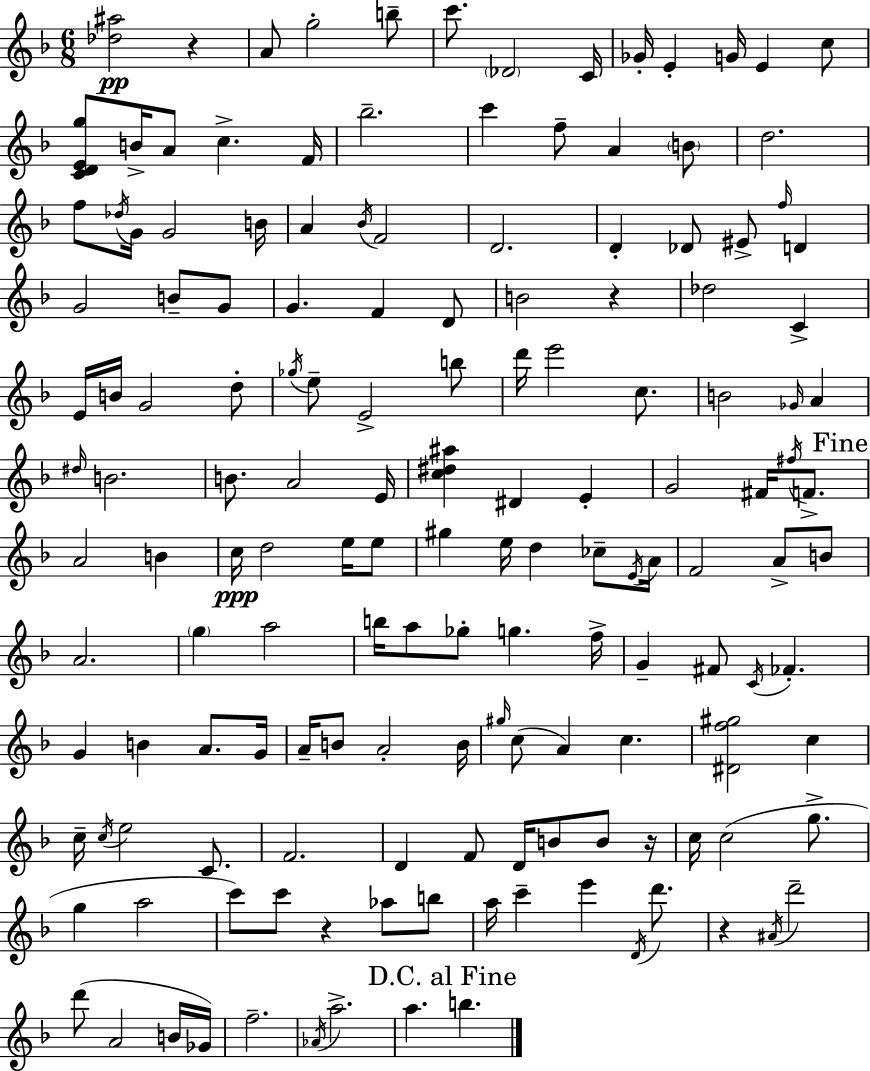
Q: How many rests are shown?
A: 5